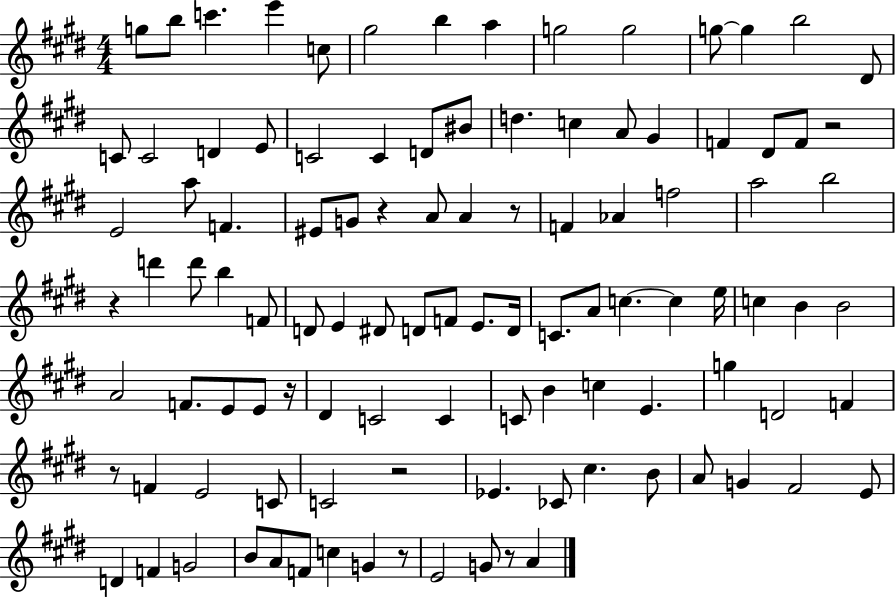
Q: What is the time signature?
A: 4/4